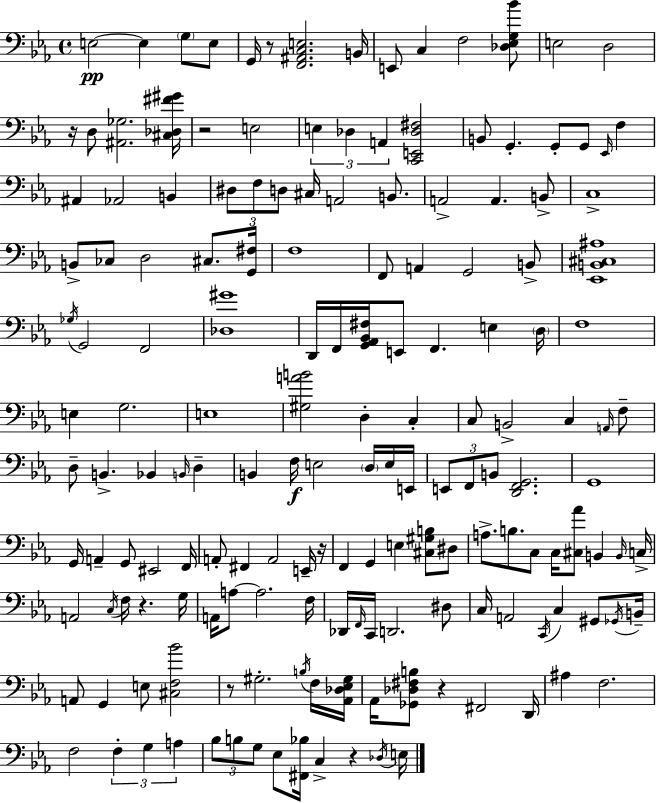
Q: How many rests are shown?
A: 8